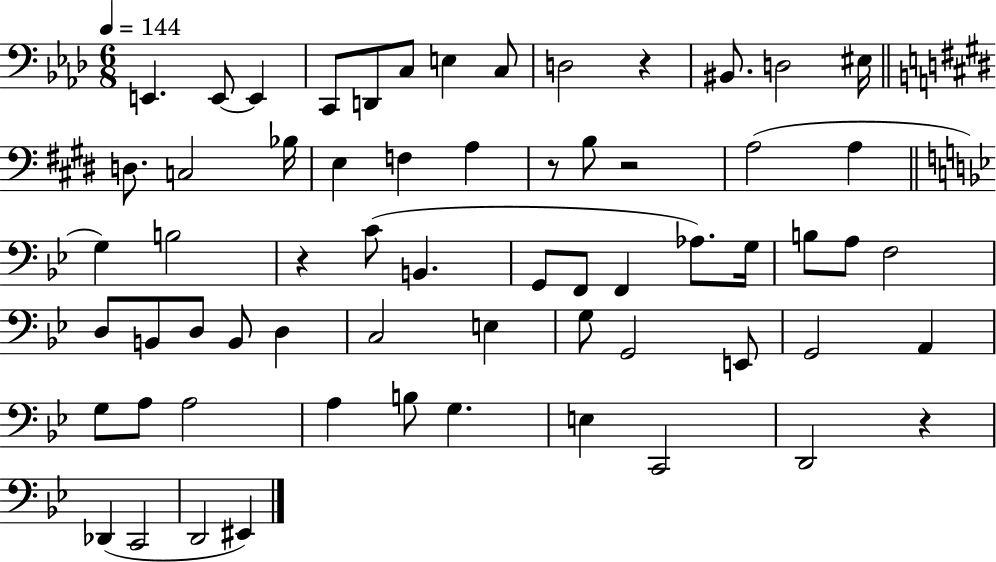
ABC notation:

X:1
T:
M:6/8
L:1/8
Q:1/4=144
K:Ab clef=bass
=E,,3 =E,,- =E,,2 | C,, =D,, C, =E,2 C, | =D,4 z2 | ^B,,3/2 =D,4 ^E,/2 ||
K:E clef=bass
=D,3/2 =C,4 _B,/2 | E,2 =F,2 A,2 | z B, z4 | (A,4 A,2 ||
K:Bb clef=bass
G,2) =B,4 | z2 (C =B,,3 | G,, F,, F,,2 _A,3/2) G,/2 | =B, A, F,4 |
D, =B,, D, =B,, D,2 | C,4 =E,2 | G, G,,4 =E,, | G,,4 A,,2 |
G, A, A,4 | A,2 =B, G,3 | =E,2 C,,4 | D,,4 z2 |
(_D,,2 C,,4 | D,,4 ^E,,2) |]